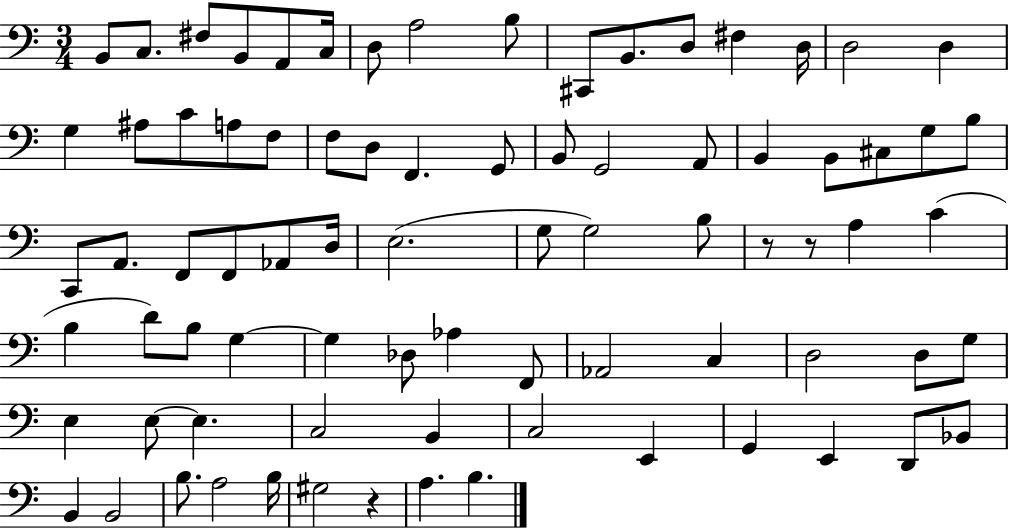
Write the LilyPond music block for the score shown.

{
  \clef bass
  \numericTimeSignature
  \time 3/4
  \key c \major
  b,8 c8. fis8 b,8 a,8 c16 | d8 a2 b8 | cis,8 b,8. d8 fis4 d16 | d2 d4 | \break g4 ais8 c'8 a8 f8 | f8 d8 f,4. g,8 | b,8 g,2 a,8 | b,4 b,8 cis8 g8 b8 | \break c,8 a,8. f,8 f,8 aes,8 d16 | e2.( | g8 g2) b8 | r8 r8 a4 c'4( | \break b4 d'8) b8 g4~ | g4 des8 aes4 f,8 | aes,2 c4 | d2 d8 g8 | \break e4 e8~ e4. | c2 b,4 | c2 e,4 | g,4 e,4 d,8 bes,8 | \break b,4 b,2 | b8. a2 b16 | gis2 r4 | a4. b4. | \break \bar "|."
}